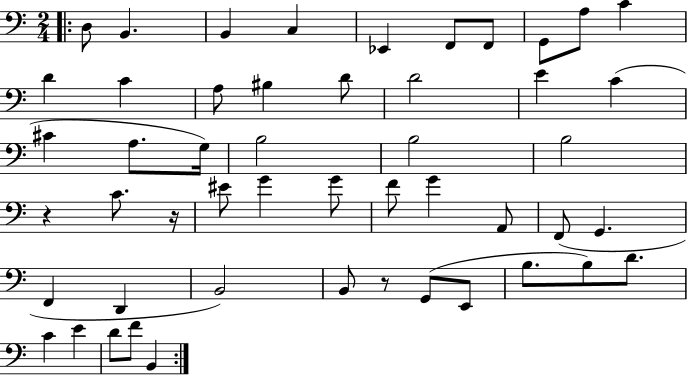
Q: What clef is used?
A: bass